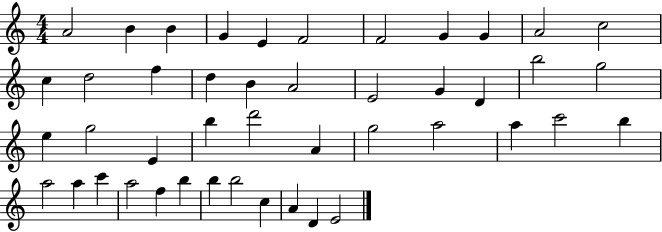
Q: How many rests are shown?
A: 0